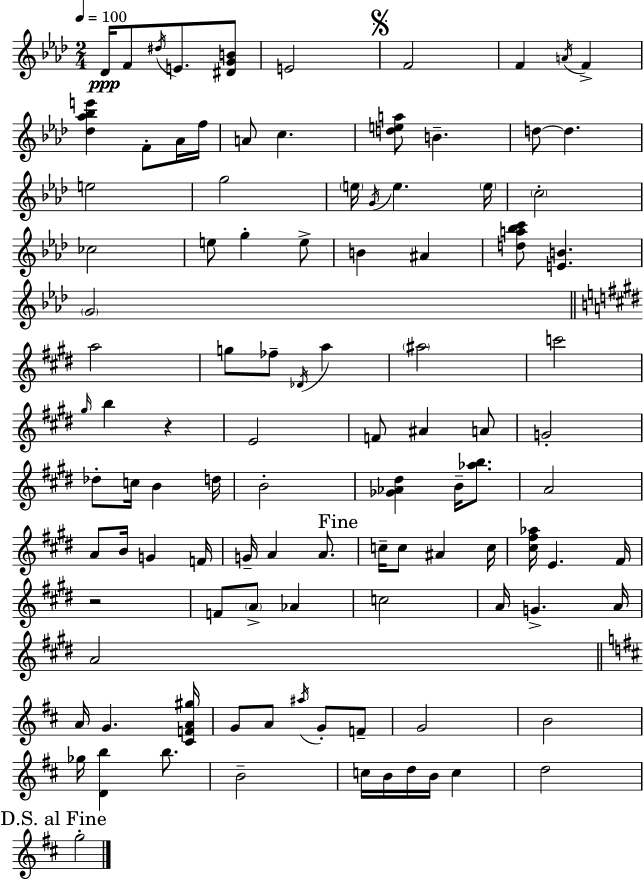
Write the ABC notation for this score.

X:1
T:
M:2/4
L:1/8
Q:1/4=100
K:Fm
!ppp!D/2 F {/^d/2} =E3/2 [^DG=B] | =E4 !segno!| F4 | F2 {/=A/2} !accent!F2 |
[dab=e']2 .F A/2 f/2 | =A c3 | [=d=e=a] !tenuto!=B3 | =d- =d3 |
=e4 | g4 | =e/2 {/G/2} =e3 =e/2 | .c4 |
_c4 | =e .g2 !accent!=e | =B2 ^A2 | [=d=abc'] [=E=B]3 |
G4 ||
K:E
a4 | =g !tenuto!_f {/_D/2} a2 | ^a4 | =c'4 |
{g/2} b2 z2 | E4 | =F ^A2 =A | .=G4 |
._d =c/2 B2 =d/2 | .B4 | [_G_Ad]2 !tenuto!B/2 [_ab]3/2 | A4 |
A B/2 =G2 =F/2 | !tenuto!=G/2 A2 A3/2 "^Fine"| !tenuto!=c/2 =c ^A2 =c/2 | [cf_a]/2 E3 F/2 |
z4 | =F !accent!A _A2 | =c4 | A/2 !accent!=G3 A/2 |
A4 ||
K:D
A/2 G3 [C=FA^g]/2 | G A {/^a/2} .G !tenuto!=F | G4 | B4 |
_g/2 [Db]2 b3/2 | !tenuto!B4 | =c/2 B/2 d/2 B/2 =c2 | d4 |
.g4 "^D.S. al Fine"|]